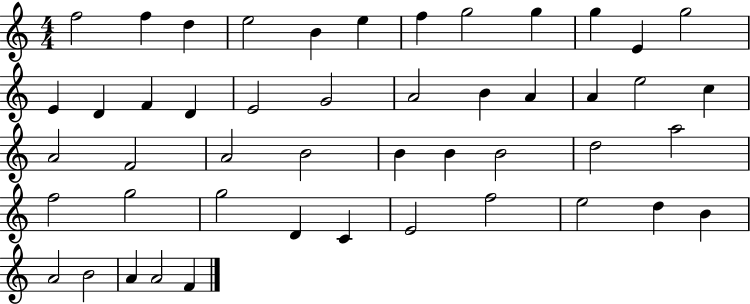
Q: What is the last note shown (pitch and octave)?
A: F4